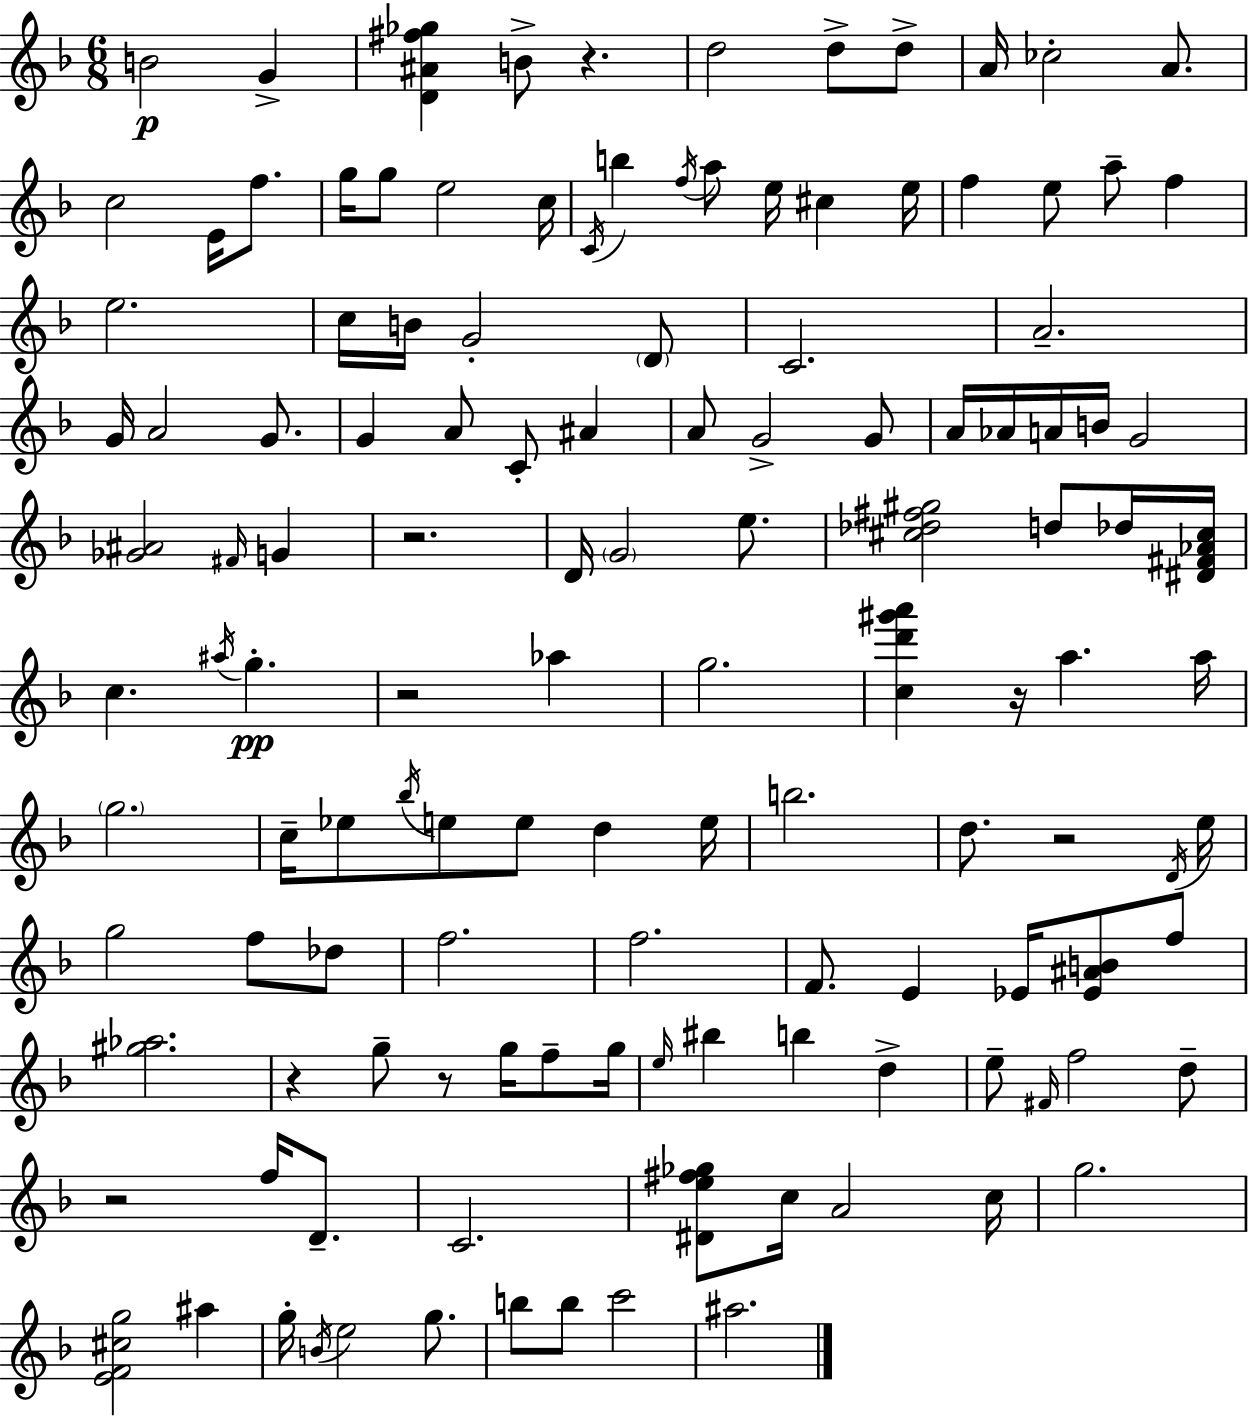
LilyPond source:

{
  \clef treble
  \numericTimeSignature
  \time 6/8
  \key d \minor
  b'2\p g'4-> | <d' ais' fis'' ges''>4 b'8-> r4. | d''2 d''8-> d''8-> | a'16 ces''2-. a'8. | \break c''2 e'16 f''8. | g''16 g''8 e''2 c''16 | \acciaccatura { c'16 } b''4 \acciaccatura { f''16 } a''8 e''16 cis''4 e''16 | f''4 e''8 a''8-- f''4 | \break e''2. | c''16 b'16 g'2-. \parenthesize d'8 | c'2. | a'2.-- | \break g'16 a'2 g'8. | g'4 a'8 c'8-. ais'4 | a'8 g'2-> g'8 | a'16 aes'16 a'16 b'16 g'2 | \break <ges' ais'>2 \grace { fis'16 } g'4 | r2. | d'16 \parenthesize g'2 e''8. | <cis'' des'' fis'' gis''>2 d''8 des''16 <dis' fis' aes' cis''>16 | \break c''4. \acciaccatura { ais''16 } g''4.-.\pp | r2 aes''4 | g''2. | <c'' d''' gis''' a'''>4 r16 a''4. a''16 | \break \parenthesize g''2. | c''16-- ees''8 \acciaccatura { bes''16 } e''8 e''8 d''4 e''16 | b''2. | d''8. r2 \acciaccatura { d'16 } e''16 | \break g''2 f''8 des''8 | f''2. | f''2. | f'8. e'4 ees'16 <ees' ais' b'>8 f''8 | \break <gis'' aes''>2. | r4 g''8-- r8 g''16 f''8-- g''16 | \grace { e''16 } bis''4 b''4 d''4-> | e''8-- \grace { fis'16 } f''2 d''8-- | \break r2 f''16 d'8.-- | c'2. | <dis' e'' fis'' ges''>8 c''16 a'2 c''16 | g''2. | \break <e' f' cis'' g''>2 ais''4 | g''16-. \acciaccatura { b'16 } e''2 g''8. | b''8 b''8 c'''2 | ais''2. | \break \bar "|."
}